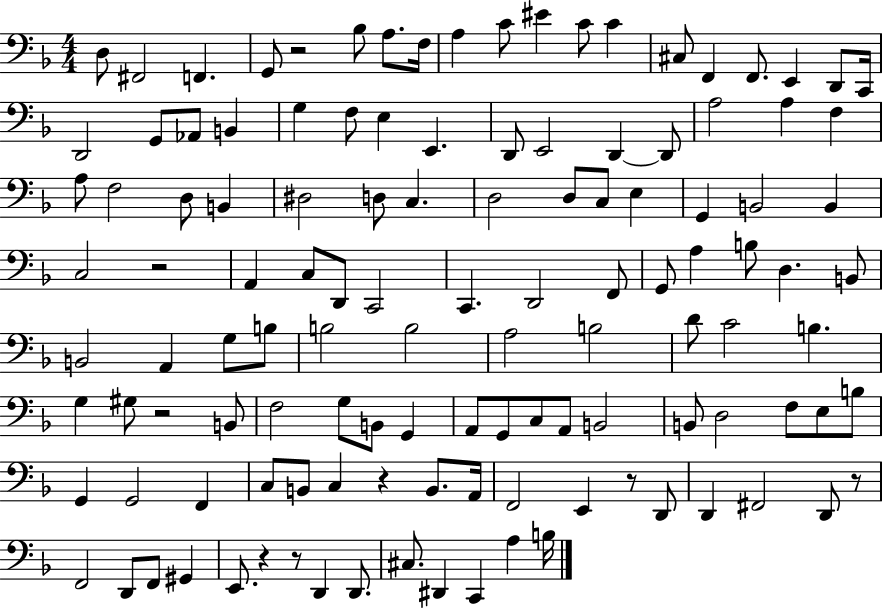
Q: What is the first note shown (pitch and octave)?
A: D3